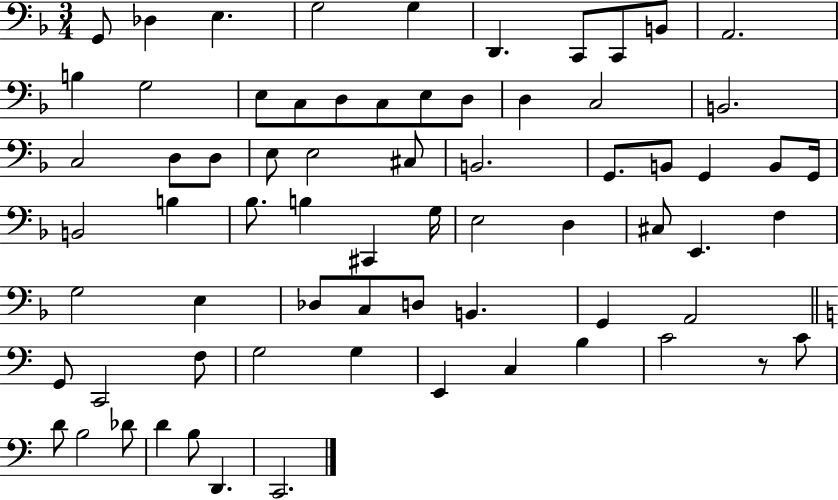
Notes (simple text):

G2/e Db3/q E3/q. G3/h G3/q D2/q. C2/e C2/e B2/e A2/h. B3/q G3/h E3/e C3/e D3/e C3/e E3/e D3/e D3/q C3/h B2/h. C3/h D3/e D3/e E3/e E3/h C#3/e B2/h. G2/e. B2/e G2/q B2/e G2/s B2/h B3/q Bb3/e. B3/q C#2/q G3/s E3/h D3/q C#3/e E2/q. F3/q G3/h E3/q Db3/e C3/e D3/e B2/q. G2/q A2/h G2/e C2/h F3/e G3/h G3/q E2/q C3/q B3/q C4/h R/e C4/e D4/e B3/h Db4/e D4/q B3/e D2/q. C2/h.